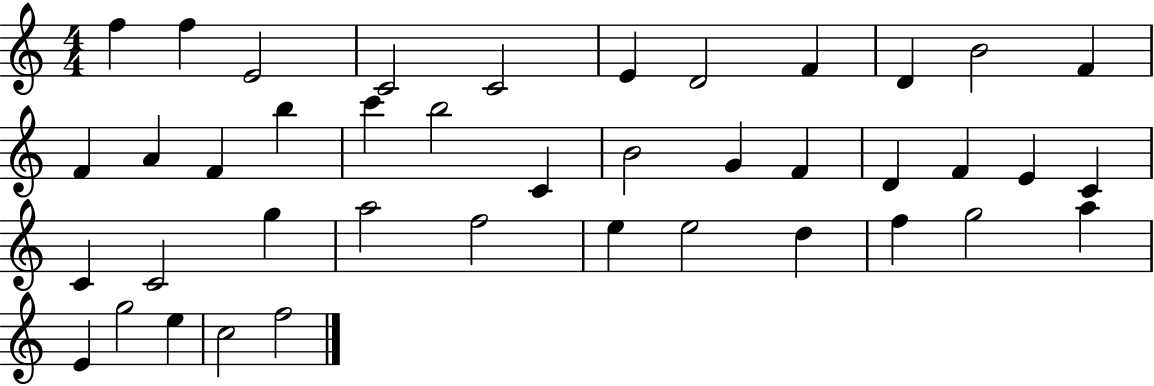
{
  \clef treble
  \numericTimeSignature
  \time 4/4
  \key c \major
  f''4 f''4 e'2 | c'2 c'2 | e'4 d'2 f'4 | d'4 b'2 f'4 | \break f'4 a'4 f'4 b''4 | c'''4 b''2 c'4 | b'2 g'4 f'4 | d'4 f'4 e'4 c'4 | \break c'4 c'2 g''4 | a''2 f''2 | e''4 e''2 d''4 | f''4 g''2 a''4 | \break e'4 g''2 e''4 | c''2 f''2 | \bar "|."
}